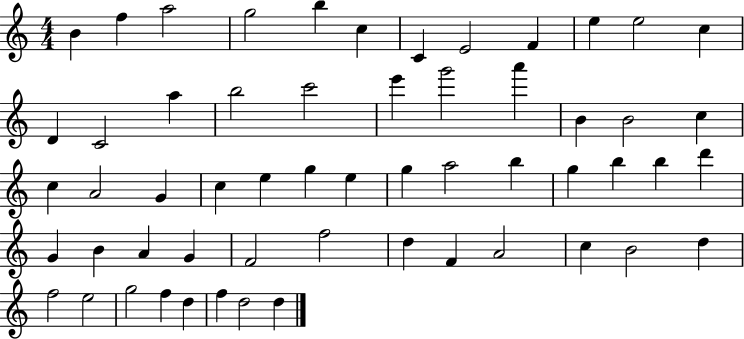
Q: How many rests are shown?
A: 0